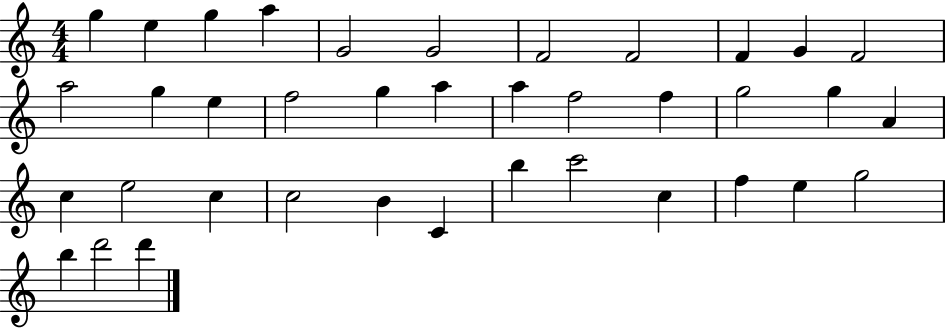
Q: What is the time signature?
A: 4/4